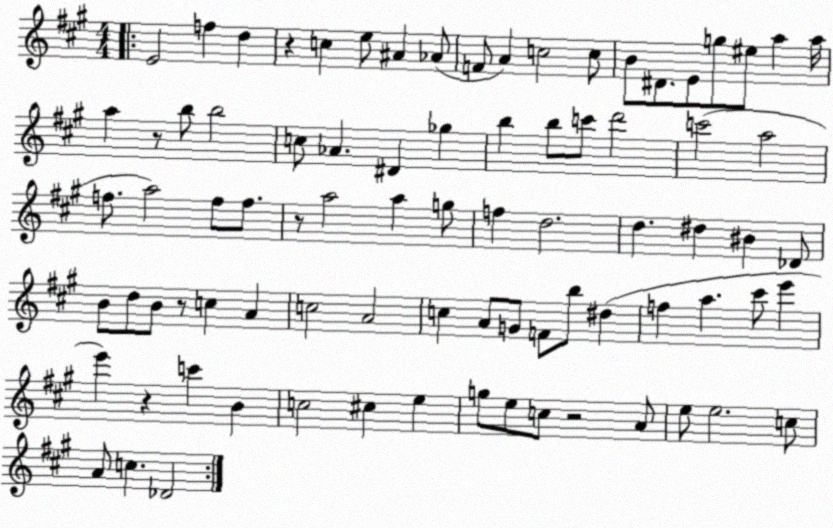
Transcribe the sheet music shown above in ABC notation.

X:1
T:
M:4/4
L:1/8
K:A
|: E4 =f2 d2 | z2 =c2 e ^A2 (_A | =F A2) =c4 =c | B ^D3/2 E =g ^e a2 a/2 |
a2 z b b4 | =c _A3 ^D2 _g2 | b2 b =c' d'4 | (=c'4 a4 |
=f3/2 a4) =f =f3/2 | z a4 a2 =g | =f2 d6 | d3 ^d2 ^B2 _D |
B d B z =c2 A2 | =c4 A4 | =c2 A =G =F b (^d2 | =f2 a3 c' e'2 |
e'2) z2 =c'2 B2 | =c4 ^c2 e2 | =g e =c z4 A | e e6 =c |
A =c3 _D4 :|